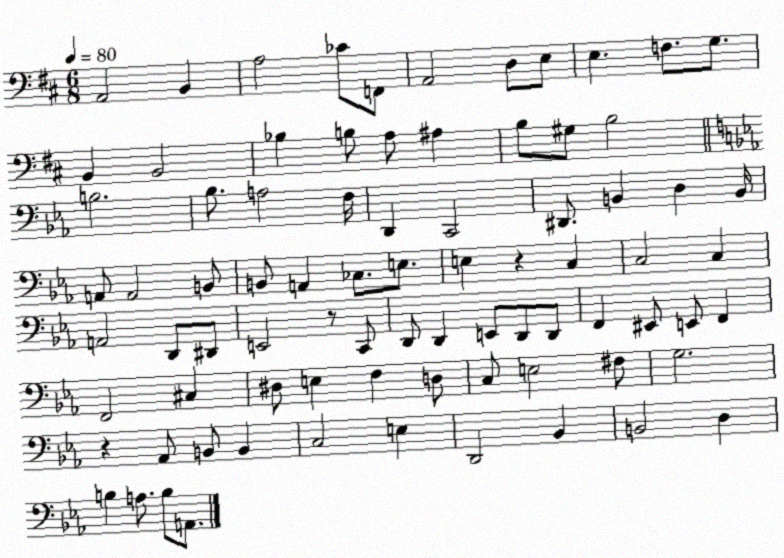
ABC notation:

X:1
T:
M:6/8
L:1/8
Q:1/4=80
K:D clef=bass
A,,4 B,,2 | A,4 _C =F,, | A,,4 D, E, | E,3 =F,3/2 G,3/2 |
B,,2 B,,4 | _B,2 =B, A, ^A,2 | B, ^G, B,4 ||
K:Cm clef=bass
=B,6 | B,3/2 =A,4 F,/2 | D,,2 C,,4 | ^D,,3/2 =B,,2 =D,2 =B,,/2 |
=A,, =A,,4 =B,, | =B,, =A,,2 _C,3/2 =E,3/2 | =E,2 z2 C,2 | C,4 C,2 |
=A,,4 D,, ^D,, | =E,,4 z C,, | D,, D,,2 =E,, D,, D,, | F,,2 ^E,, =E,, F,,2 |
F,,4 ^C,2 | ^D, =E,2 F,2 =D, | C, =E,4 ^F, | G,6 |
z2 A,, =B,, =B,,2 | C,4 =E,2 | D,,4 B,,2 | =B,,4 D,2 |
=B,2 =A,3/2 =B, =A,,3/2 |]